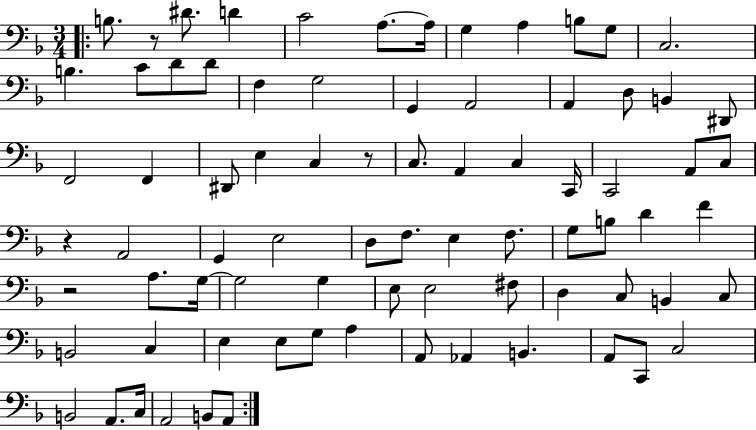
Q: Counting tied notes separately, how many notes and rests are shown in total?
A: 79